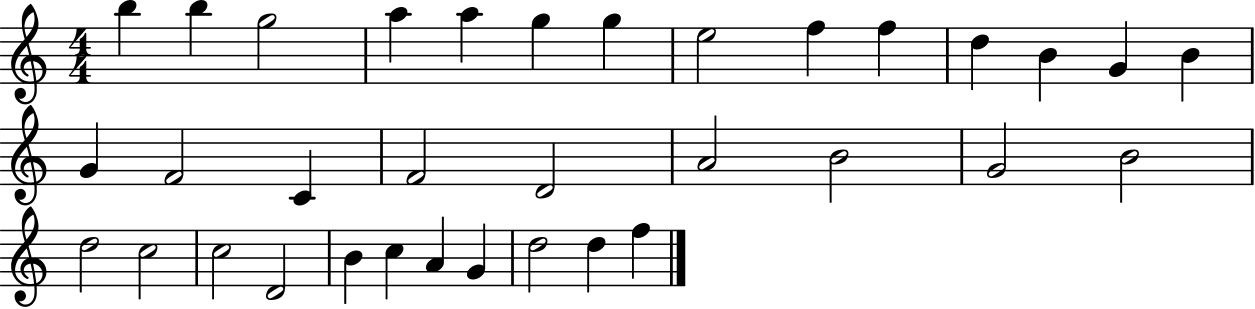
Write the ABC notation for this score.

X:1
T:
M:4/4
L:1/8
K:C
b2 b2 g4 | a2 a2 g2 g2 | e4 f2 f2 | d2 B2 G2 B2 |
G2 F4 C2 | F4 D4 | A4 B4 | G4 B4 |
d4 c4 | c4 D4 | B2 c2 A2 G2 | d4 d2 f2 |]